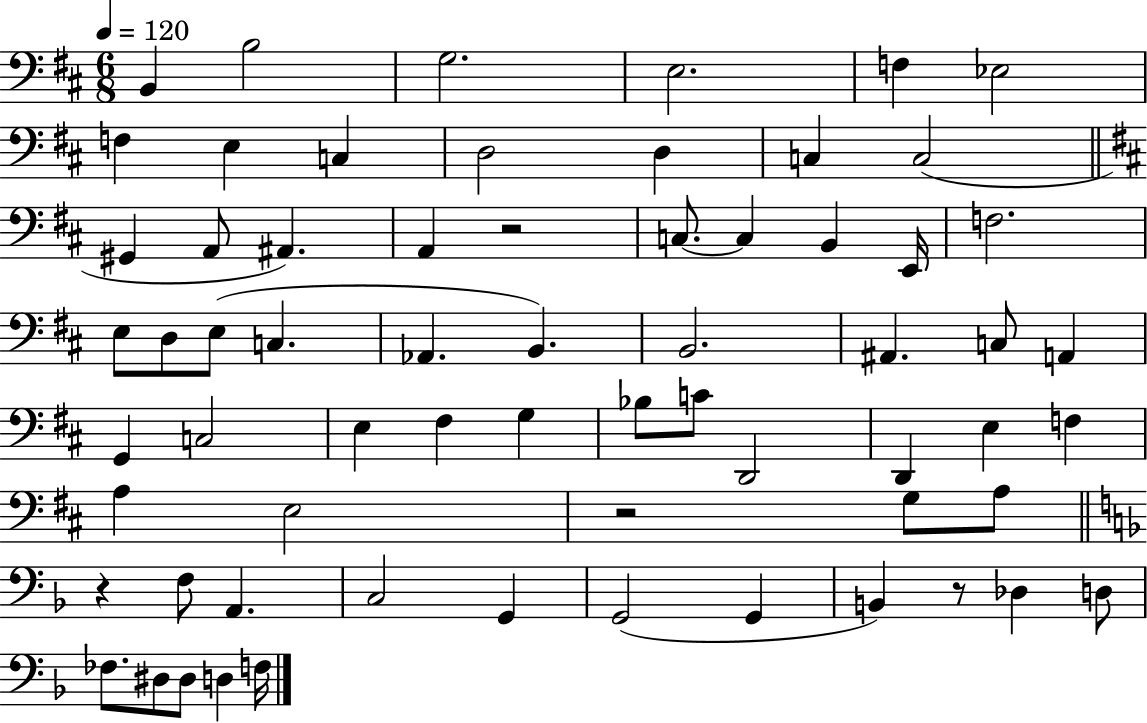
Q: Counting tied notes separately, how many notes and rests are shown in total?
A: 65